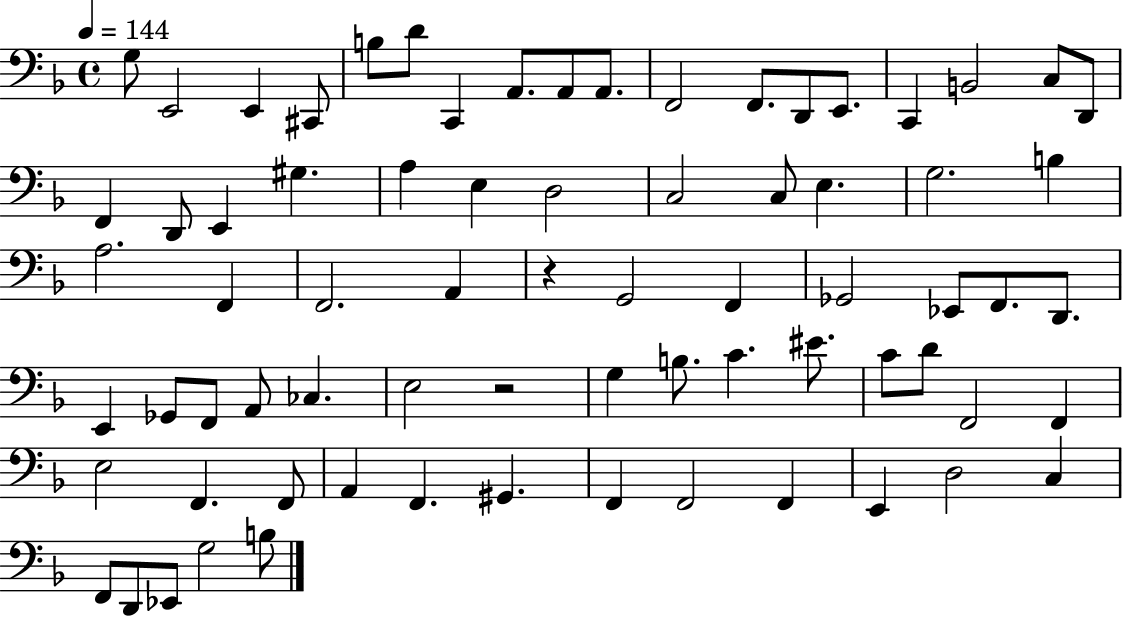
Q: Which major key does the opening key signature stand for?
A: F major